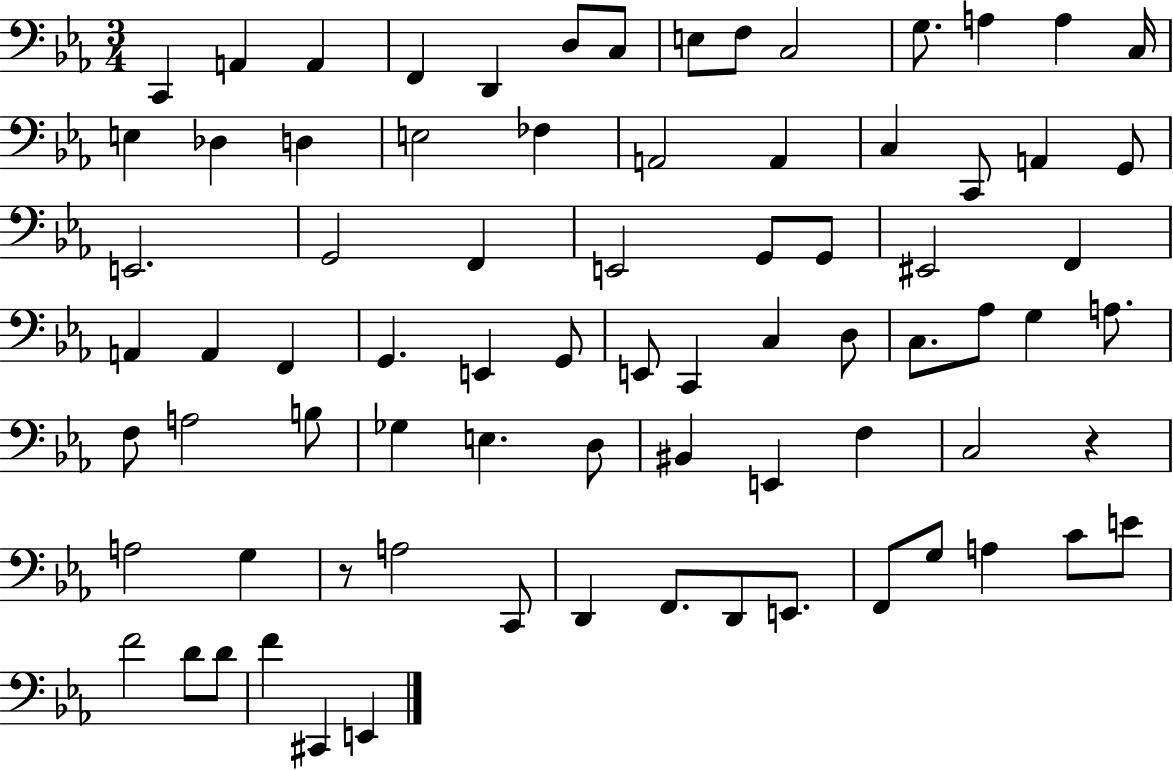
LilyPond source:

{
  \clef bass
  \numericTimeSignature
  \time 3/4
  \key ees \major
  c,4 a,4 a,4 | f,4 d,4 d8 c8 | e8 f8 c2 | g8. a4 a4 c16 | \break e4 des4 d4 | e2 fes4 | a,2 a,4 | c4 c,8 a,4 g,8 | \break e,2. | g,2 f,4 | e,2 g,8 g,8 | eis,2 f,4 | \break a,4 a,4 f,4 | g,4. e,4 g,8 | e,8 c,4 c4 d8 | c8. aes8 g4 a8. | \break f8 a2 b8 | ges4 e4. d8 | bis,4 e,4 f4 | c2 r4 | \break a2 g4 | r8 a2 c,8 | d,4 f,8. d,8 e,8. | f,8 g8 a4 c'8 e'8 | \break f'2 d'8 d'8 | f'4 cis,4 e,4 | \bar "|."
}